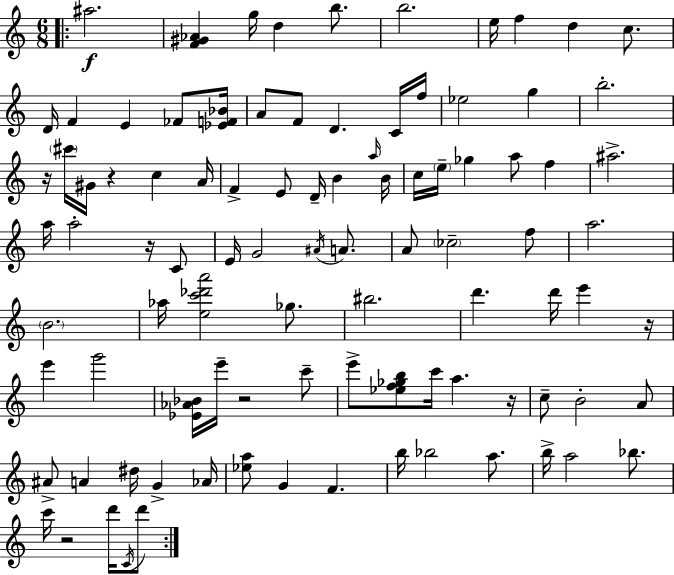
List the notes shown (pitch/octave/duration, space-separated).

A#5/h. [F4,G#4,Ab4]/q G5/s D5/q B5/e. B5/h. E5/s F5/q D5/q C5/e. D4/s F4/q E4/q Fb4/e [Eb4,F4,Bb4]/s A4/e F4/e D4/q. C4/s F5/s Eb5/h G5/q B5/h. R/s C#6/s G#4/s R/q C5/q A4/s F4/q E4/e D4/s B4/q {A5/s} B4/s C5/s E5/s Gb5/q A5/e F5/q A#5/h. A5/s A5/h R/s C4/e E4/s G4/h {A#4/s} A4/e. A4/e Cb5/h F5/e A5/h. B4/h. Ab5/s [E5,C6,Db6,A6]/h Gb5/e. B#5/h. D6/q. D6/s E6/q R/s E6/q G6/h [Eb4,Ab4,Bb4]/s E6/s R/h C6/e E6/e [Eb5,F5,Gb5,B5]/e C6/s A5/q. R/s C5/e B4/h A4/e A#4/e A4/q D#5/s G4/q Ab4/s [Eb5,A5]/e G4/q F4/q. B5/s Bb5/h A5/e. B5/s A5/h Bb5/e. C6/s R/h D6/s {C4/s} D6/e